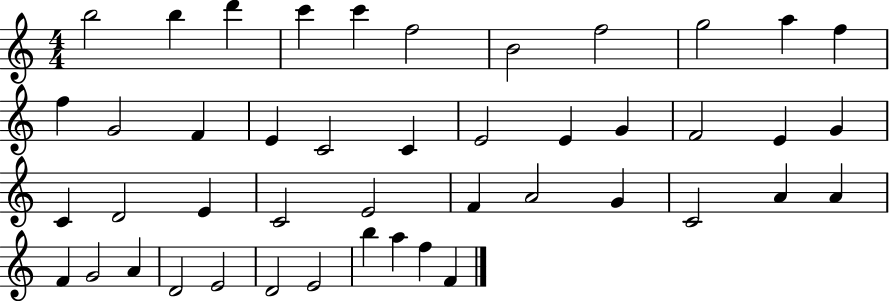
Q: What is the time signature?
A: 4/4